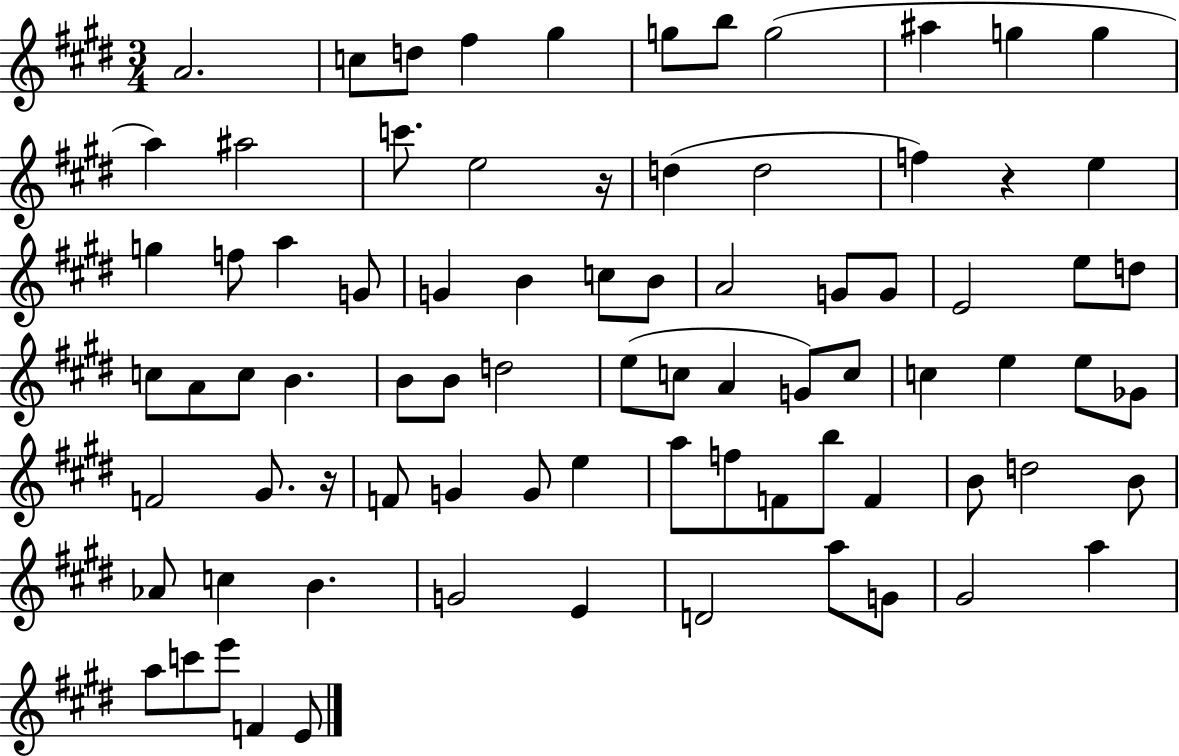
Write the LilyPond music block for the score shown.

{
  \clef treble
  \numericTimeSignature
  \time 3/4
  \key e \major
  a'2. | c''8 d''8 fis''4 gis''4 | g''8 b''8 g''2( | ais''4 g''4 g''4 | \break a''4) ais''2 | c'''8. e''2 r16 | d''4( d''2 | f''4) r4 e''4 | \break g''4 f''8 a''4 g'8 | g'4 b'4 c''8 b'8 | a'2 g'8 g'8 | e'2 e''8 d''8 | \break c''8 a'8 c''8 b'4. | b'8 b'8 d''2 | e''8( c''8 a'4 g'8) c''8 | c''4 e''4 e''8 ges'8 | \break f'2 gis'8. r16 | f'8 g'4 g'8 e''4 | a''8 f''8 f'8 b''8 f'4 | b'8 d''2 b'8 | \break aes'8 c''4 b'4. | g'2 e'4 | d'2 a''8 g'8 | gis'2 a''4 | \break a''8 c'''8 e'''8 f'4 e'8 | \bar "|."
}